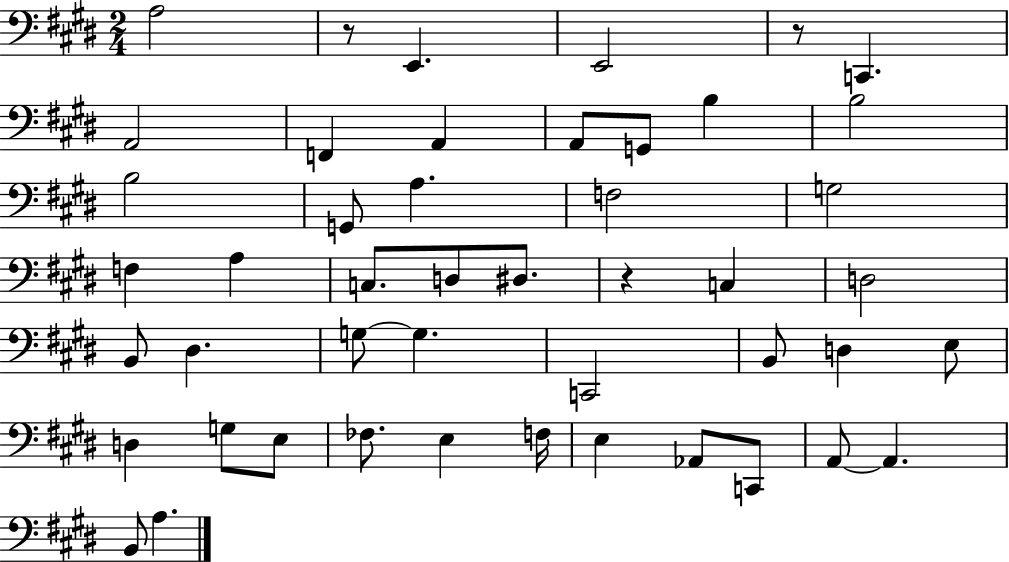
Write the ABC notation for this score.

X:1
T:
M:2/4
L:1/8
K:E clef=bass
A,4 | z E,,3 | E,,4 | z =C,,3 |
A,,4 | =F,,2 A,,2 | A,, =G,, B,2 | B,4 |
B,4 | =G,, A,3 | =F,4 | =G,4 |
=F,2 A,2 | =C,3/2 =D, ^D,3/2 | z2 =C,2 | =D,4 |
B,, D,3 | =G,- =G,3 | =C,,4 | B,, =D,2 E, |
=D,2 =G, E, | _F,3/2 E,2 =F,/2 | E,2 _A,, =C,, | A,,- A,,3 |
B,, A,3 |]